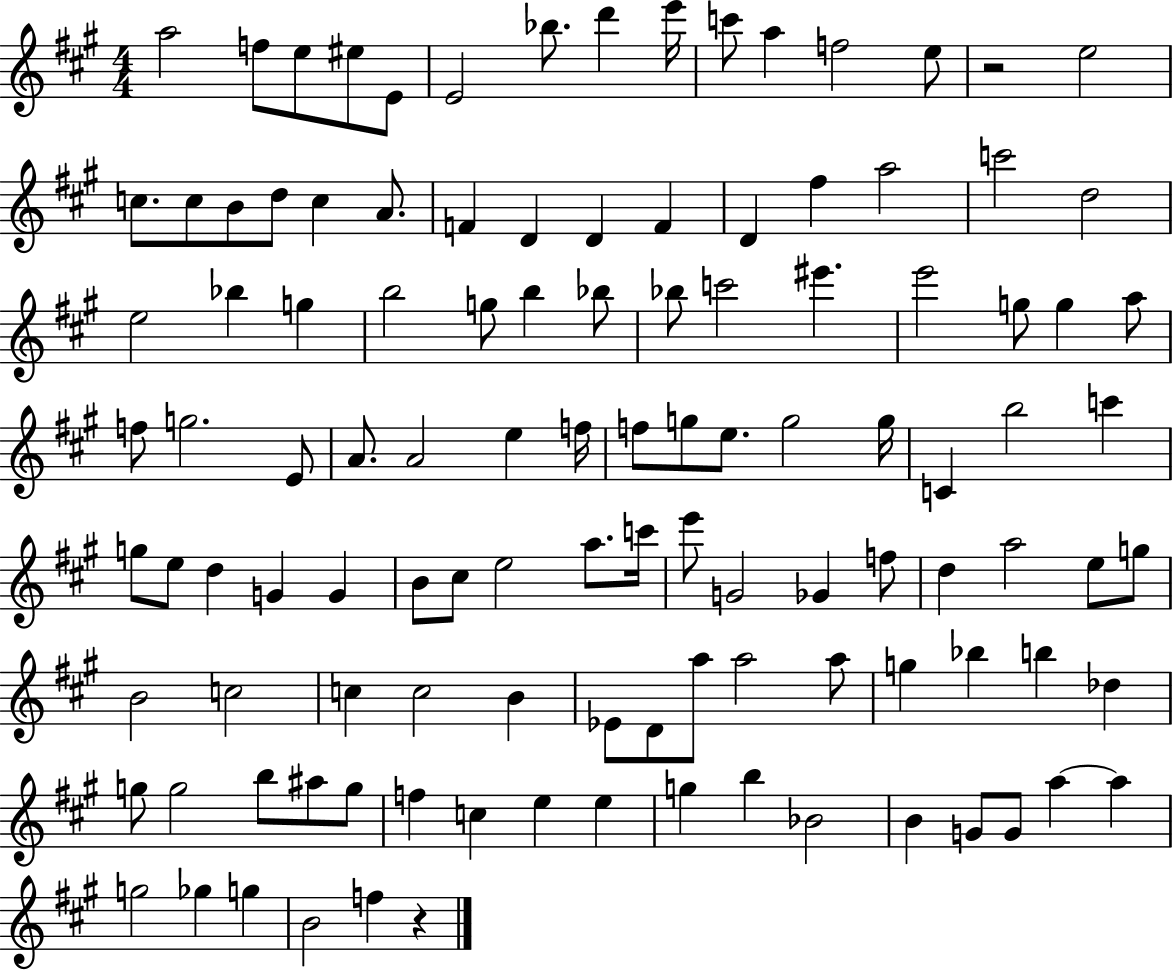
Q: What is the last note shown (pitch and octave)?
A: F5